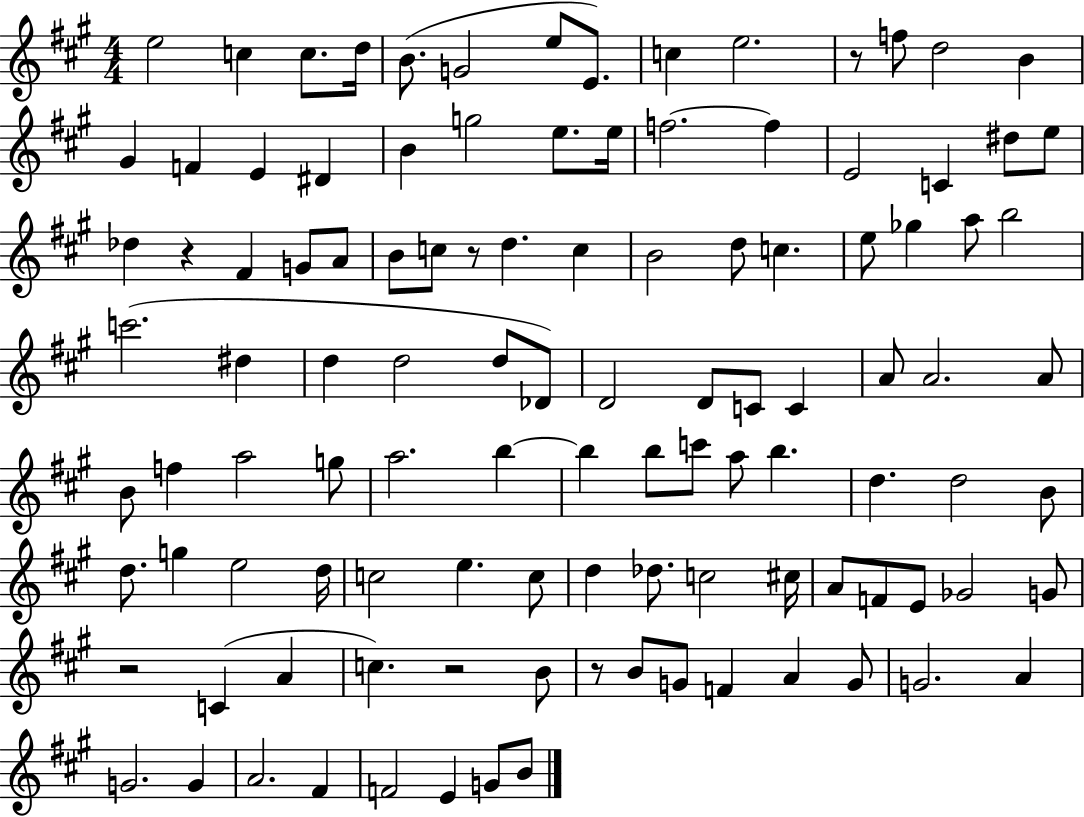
E5/h C5/q C5/e. D5/s B4/e. G4/h E5/e E4/e. C5/q E5/h. R/e F5/e D5/h B4/q G#4/q F4/q E4/q D#4/q B4/q G5/h E5/e. E5/s F5/h. F5/q E4/h C4/q D#5/e E5/e Db5/q R/q F#4/q G4/e A4/e B4/e C5/e R/e D5/q. C5/q B4/h D5/e C5/q. E5/e Gb5/q A5/e B5/h C6/h. D#5/q D5/q D5/h D5/e Db4/e D4/h D4/e C4/e C4/q A4/e A4/h. A4/e B4/e F5/q A5/h G5/e A5/h. B5/q B5/q B5/e C6/e A5/e B5/q. D5/q. D5/h B4/e D5/e. G5/q E5/h D5/s C5/h E5/q. C5/e D5/q Db5/e. C5/h C#5/s A4/e F4/e E4/e Gb4/h G4/e R/h C4/q A4/q C5/q. R/h B4/e R/e B4/e G4/e F4/q A4/q G4/e G4/h. A4/q G4/h. G4/q A4/h. F#4/q F4/h E4/q G4/e B4/e